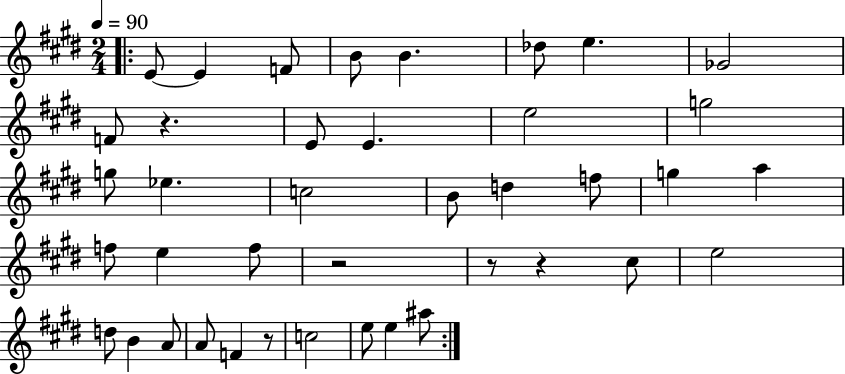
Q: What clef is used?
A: treble